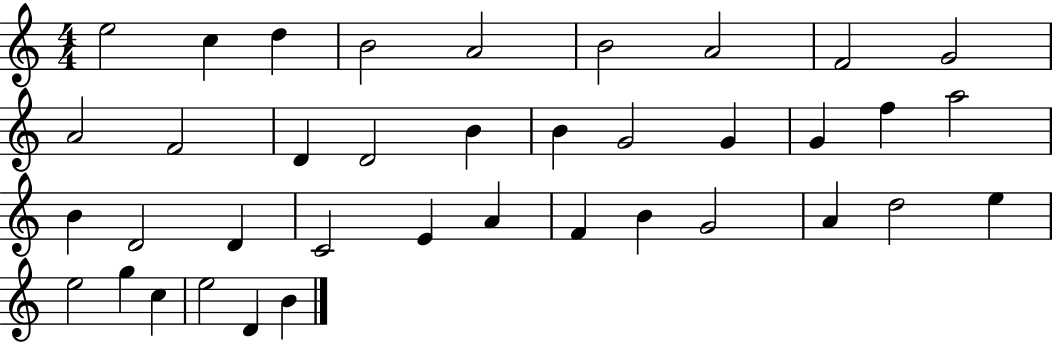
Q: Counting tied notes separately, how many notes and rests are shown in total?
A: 38